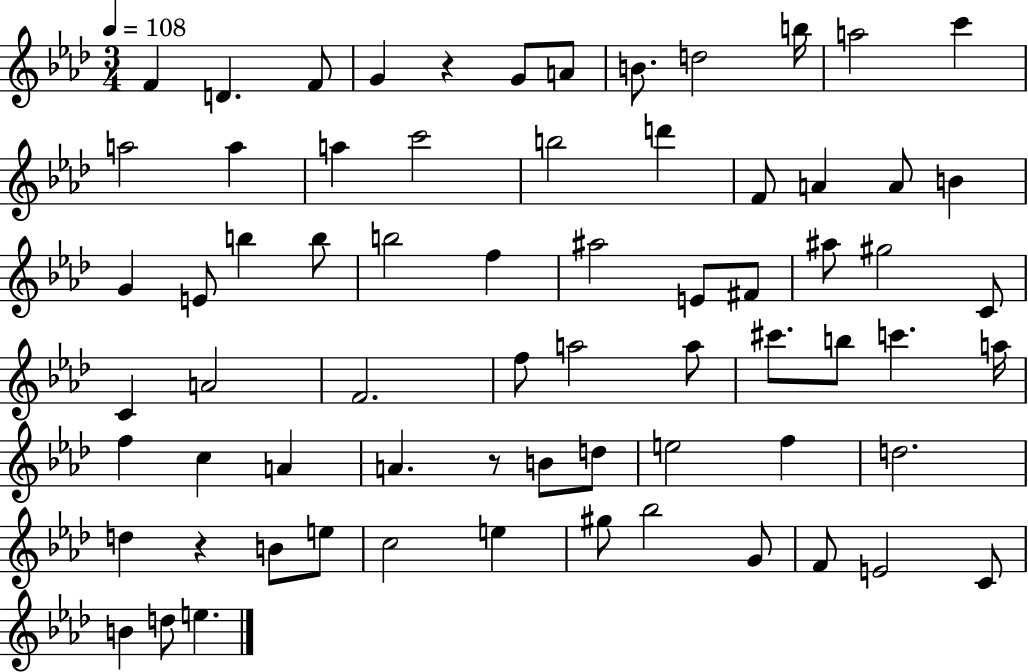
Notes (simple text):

F4/q D4/q. F4/e G4/q R/q G4/e A4/e B4/e. D5/h B5/s A5/h C6/q A5/h A5/q A5/q C6/h B5/h D6/q F4/e A4/q A4/e B4/q G4/q E4/e B5/q B5/e B5/h F5/q A#5/h E4/e F#4/e A#5/e G#5/h C4/e C4/q A4/h F4/h. F5/e A5/h A5/e C#6/e. B5/e C6/q. A5/s F5/q C5/q A4/q A4/q. R/e B4/e D5/e E5/h F5/q D5/h. D5/q R/q B4/e E5/e C5/h E5/q G#5/e Bb5/h G4/e F4/e E4/h C4/e B4/q D5/e E5/q.